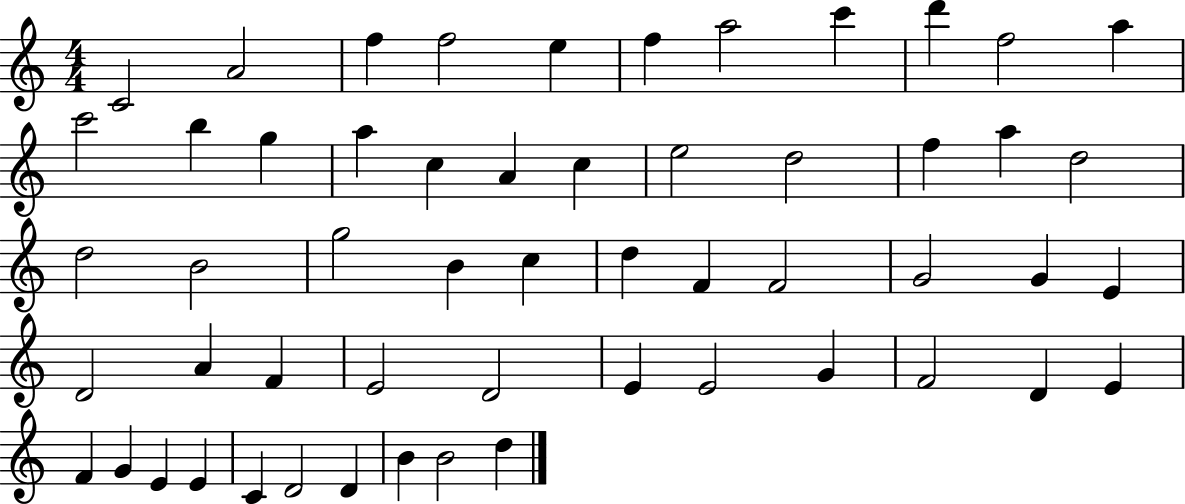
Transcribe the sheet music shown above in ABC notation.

X:1
T:
M:4/4
L:1/8
K:C
C4 A4 | f2 f4 e2 | f2 a4 c'2 | d'2 f4 a2 |
c'4 b2 g2 | a2 c2 A2 c2 | e4 d4 | f2 a2 d4 |
d4 B4 | g4 B2 c2 | d2 F2 F4 | G4 G2 E2 |
D4 A2 F2 | E4 D4 | E2 E4 G2 | F4 D2 E2 |
F2 G2 E2 E2 | C2 D4 D2 | B2 B4 d2 |]